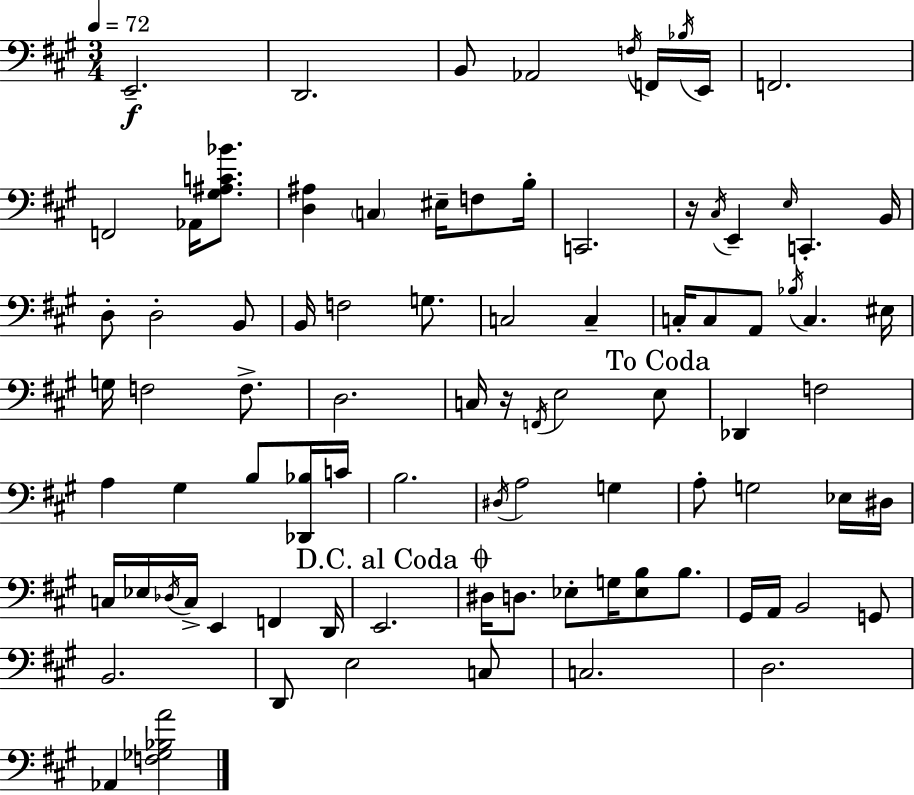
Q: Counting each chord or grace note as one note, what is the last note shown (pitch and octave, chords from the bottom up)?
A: [F3,Gb3,Bb3,A4]